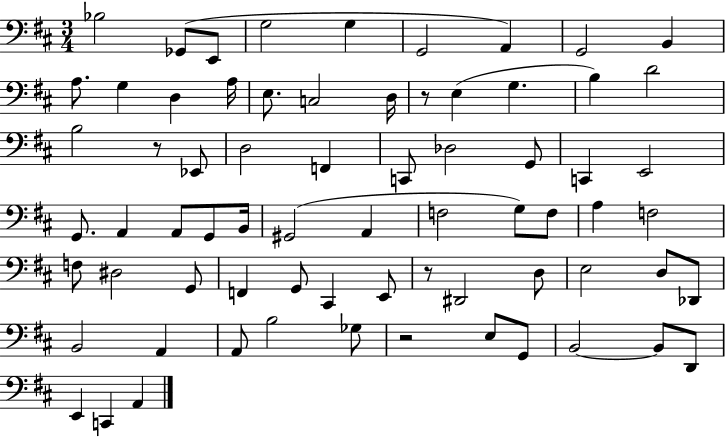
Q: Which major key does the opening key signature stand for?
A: D major